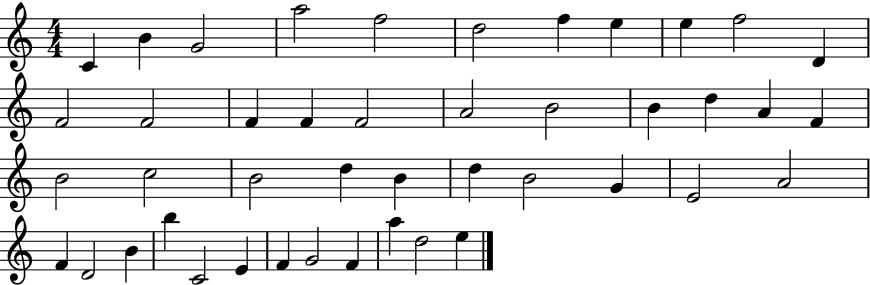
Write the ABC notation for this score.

X:1
T:
M:4/4
L:1/8
K:C
C2 B2 G4 | a4 f4 | d4 f2 e2 | e2 f4 D2 |
F4 F4 | F2 F2 F4 | A4 B4 | B2 d2 A2 F2 |
B4 c4 | B4 d2 B2 | d2 B4 G2 | E4 A4 |
F2 D4 B2 | b2 C4 E2 | F2 G4 F2 | a2 d4 e2 |]